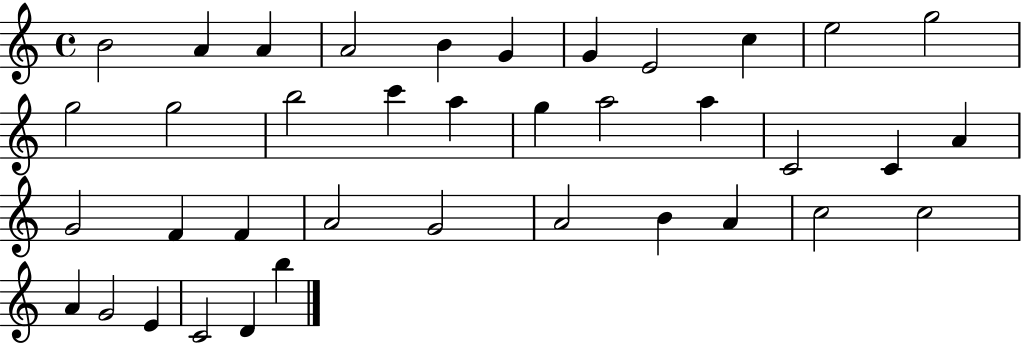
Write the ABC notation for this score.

X:1
T:
M:C
L:1/8
K:C
B4 A2 A2 | A4 B2 G2 | G2 E4 c2 | e4 g4 |
g4 g4 | b4 c'2 a2 | g2 a4 a2 | C4 C2 A2 |
G4 F2 F2 | A4 G4 | A4 B2 A2 | c4 c4 |
A2 G4 E2 | C4 D2 b2 |]